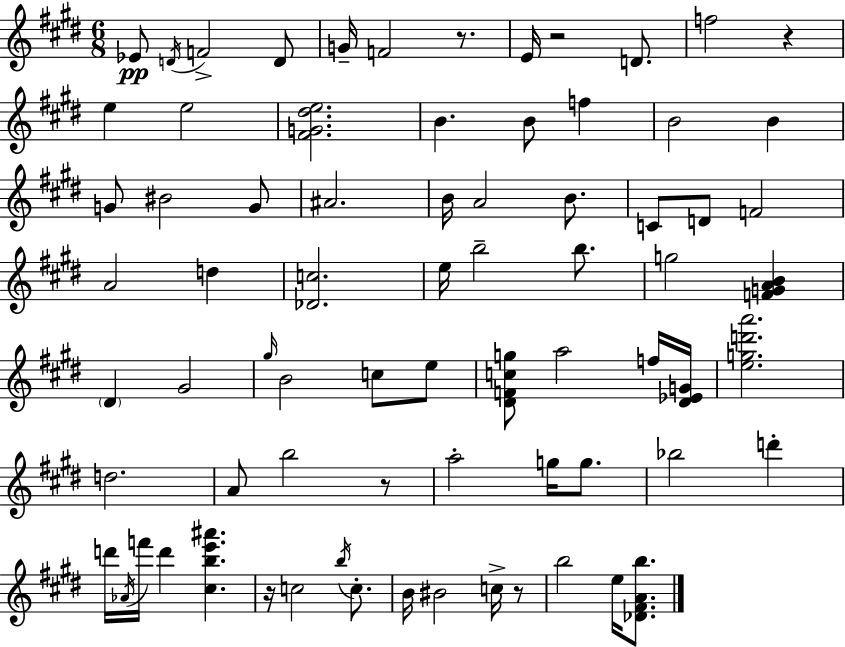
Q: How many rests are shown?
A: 6